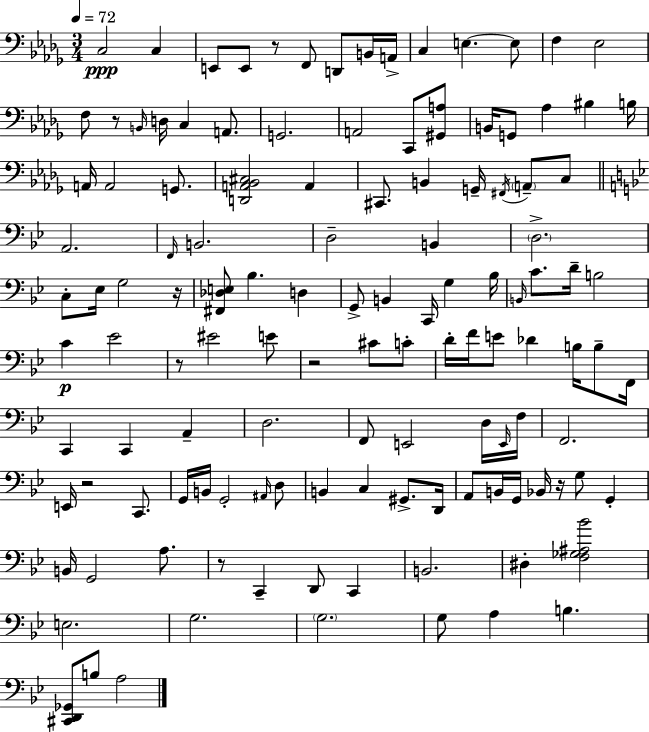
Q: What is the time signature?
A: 3/4